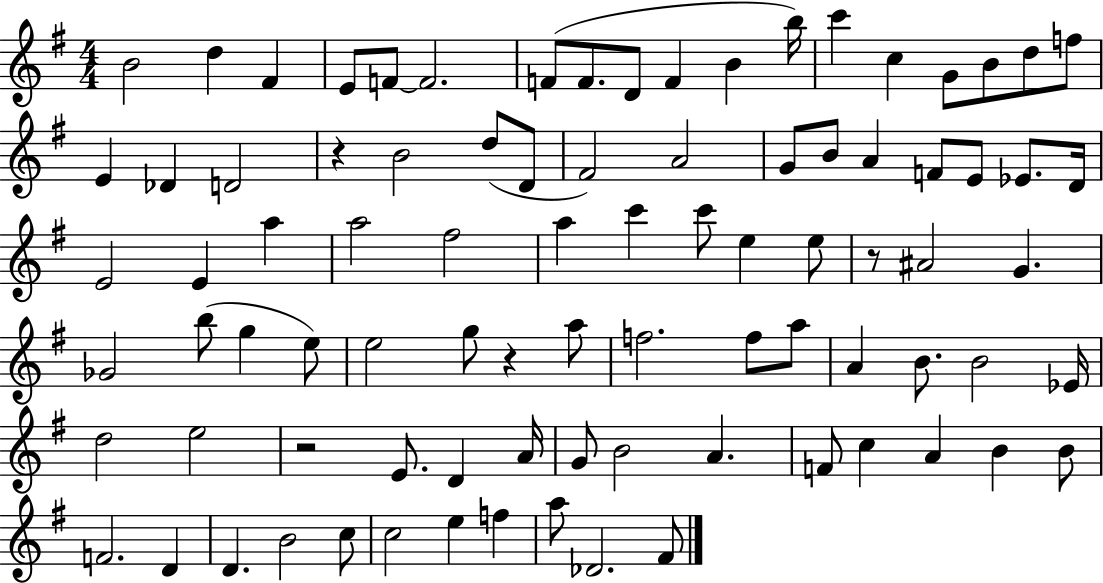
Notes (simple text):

B4/h D5/q F#4/q E4/e F4/e F4/h. F4/e F4/e. D4/e F4/q B4/q B5/s C6/q C5/q G4/e B4/e D5/e F5/e E4/q Db4/q D4/h R/q B4/h D5/e D4/e F#4/h A4/h G4/e B4/e A4/q F4/e E4/e Eb4/e. D4/s E4/h E4/q A5/q A5/h F#5/h A5/q C6/q C6/e E5/q E5/e R/e A#4/h G4/q. Gb4/h B5/e G5/q E5/e E5/h G5/e R/q A5/e F5/h. F5/e A5/e A4/q B4/e. B4/h Eb4/s D5/h E5/h R/h E4/e. D4/q A4/s G4/e B4/h A4/q. F4/e C5/q A4/q B4/q B4/e F4/h. D4/q D4/q. B4/h C5/e C5/h E5/q F5/q A5/e Db4/h. F#4/e